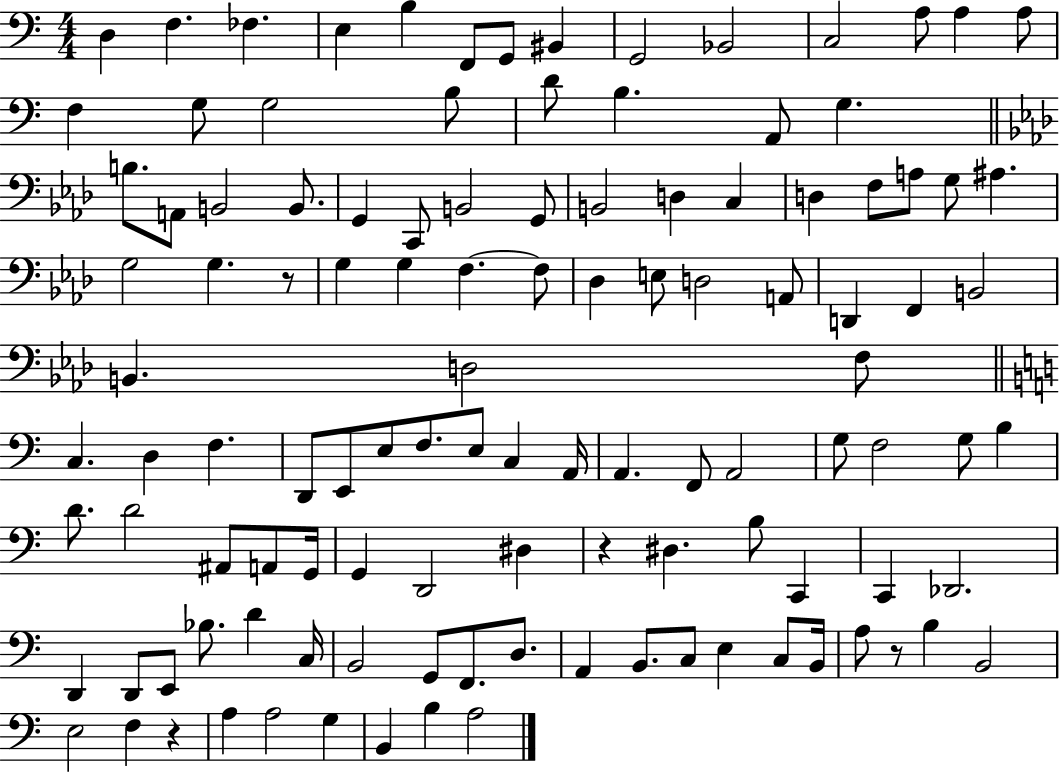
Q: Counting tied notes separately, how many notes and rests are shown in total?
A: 115